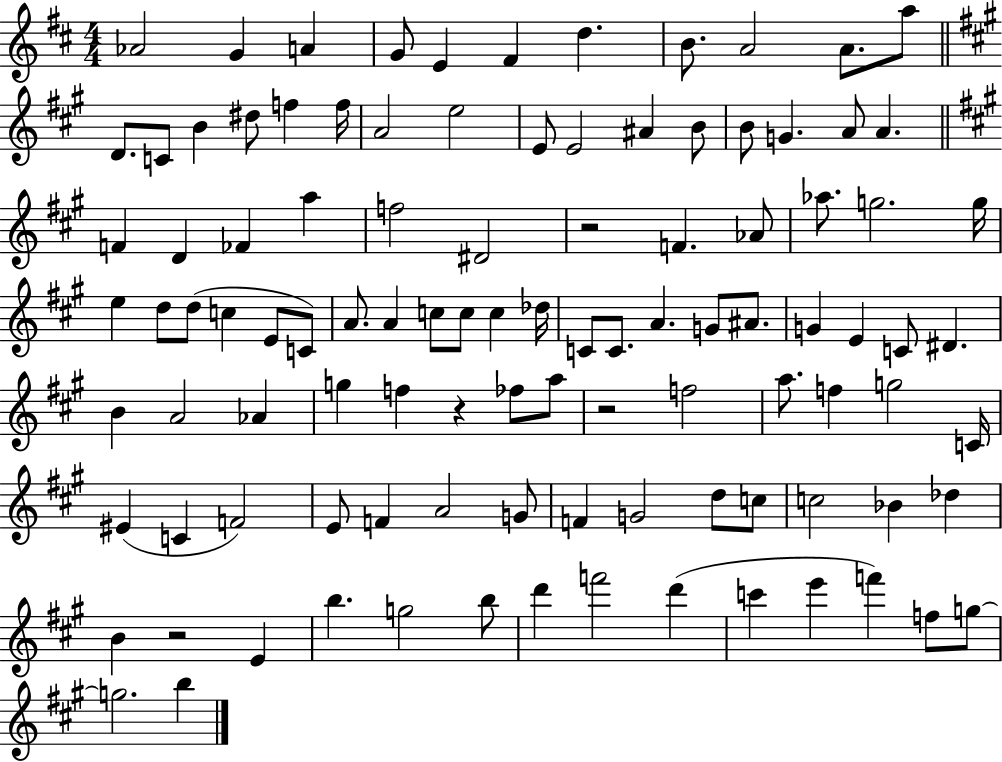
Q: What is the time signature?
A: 4/4